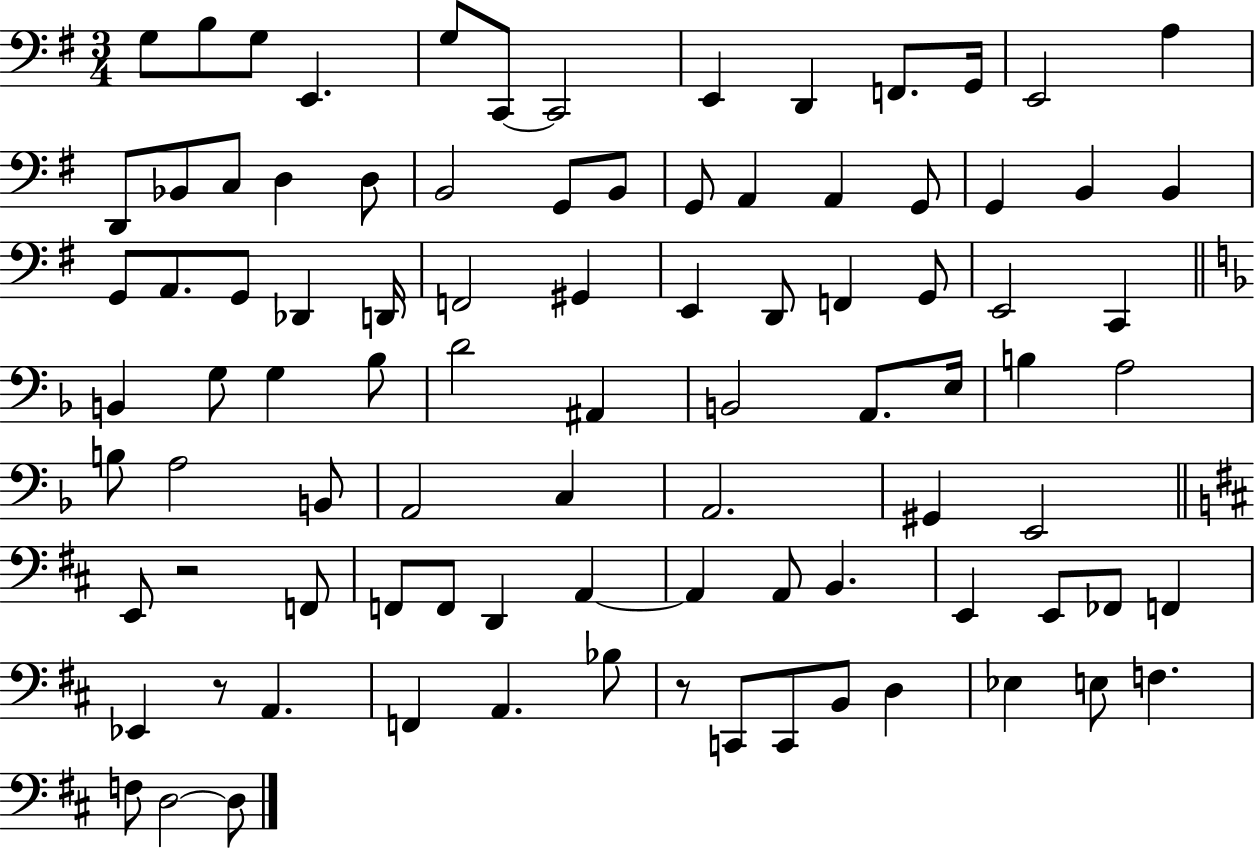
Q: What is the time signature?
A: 3/4